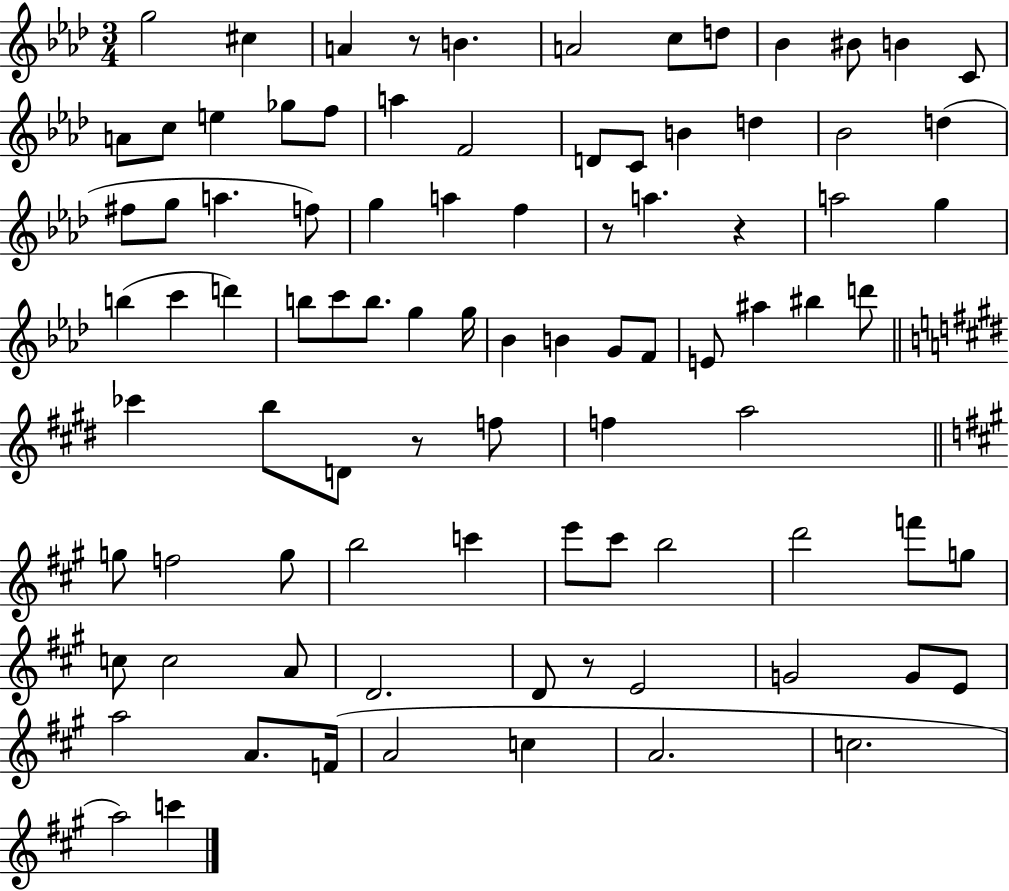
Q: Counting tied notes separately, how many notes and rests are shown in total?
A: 90